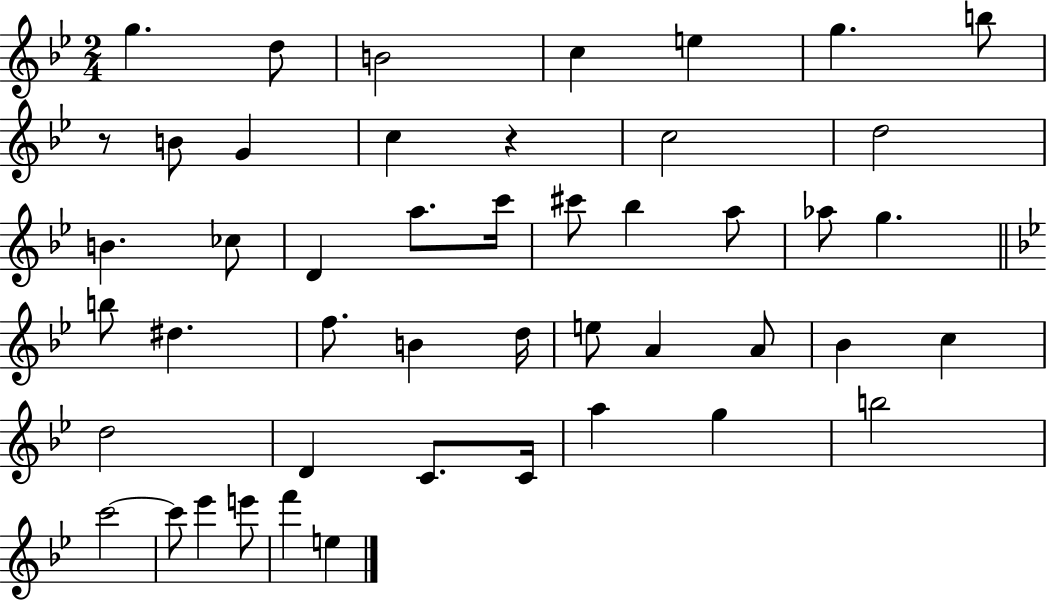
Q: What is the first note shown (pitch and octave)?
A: G5